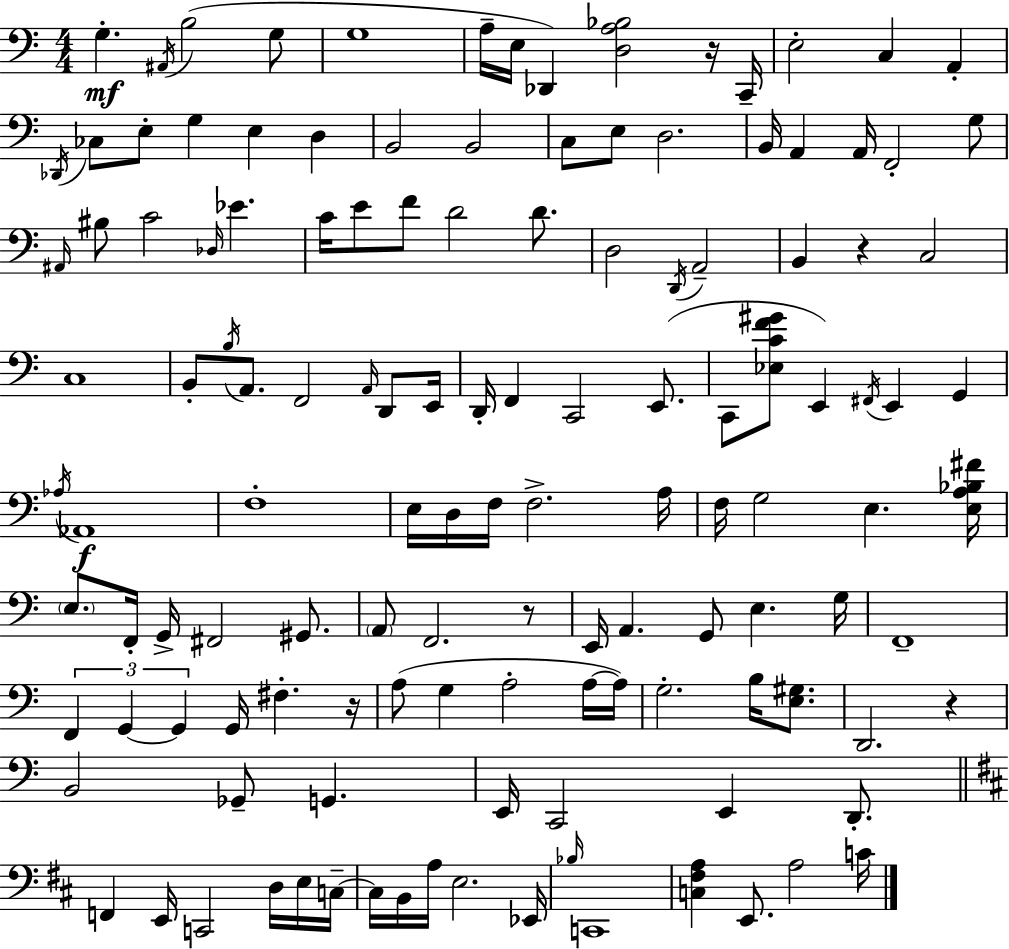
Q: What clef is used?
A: bass